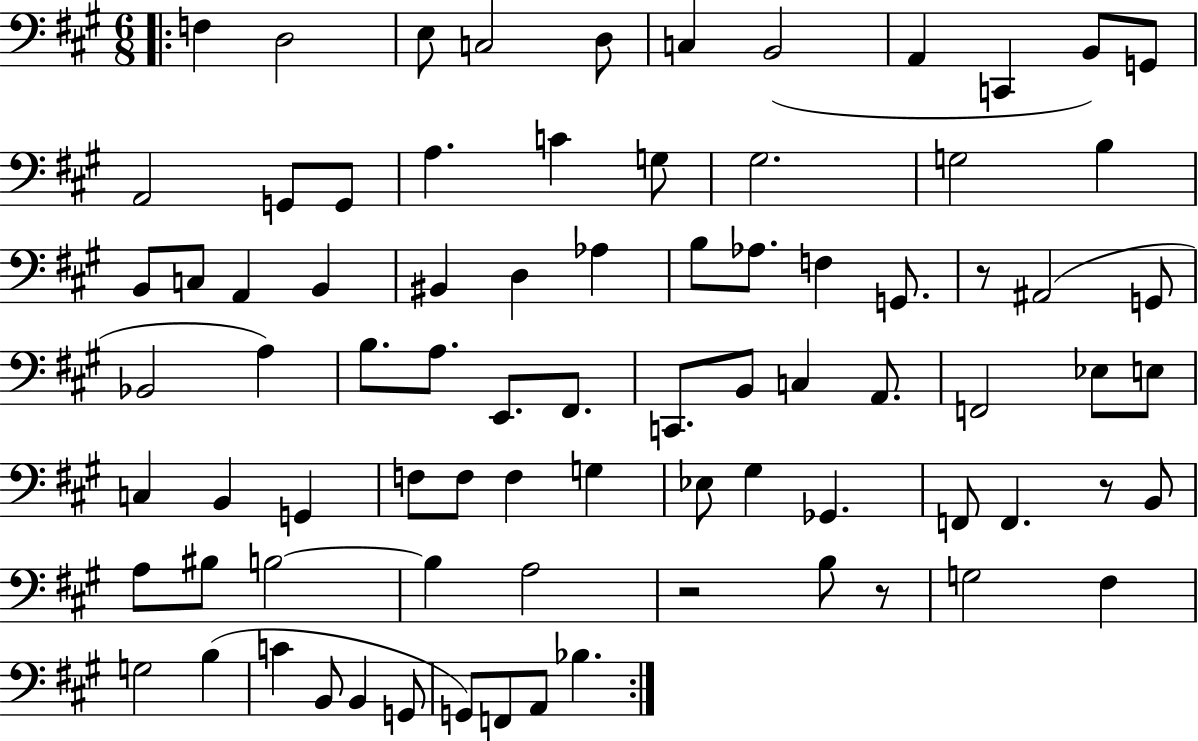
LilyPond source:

{
  \clef bass
  \numericTimeSignature
  \time 6/8
  \key a \major
  \repeat volta 2 { \bar ".|:" f4 d2 | e8 c2 d8 | c4 b,2( | a,4 c,4 b,8) g,8 | \break a,2 g,8 g,8 | a4. c'4 g8 | gis2. | g2 b4 | \break b,8 c8 a,4 b,4 | bis,4 d4 aes4 | b8 aes8. f4 g,8. | r8 ais,2( g,8 | \break bes,2 a4) | b8. a8. e,8. fis,8. | c,8. b,8 c4 a,8. | f,2 ees8 e8 | \break c4 b,4 g,4 | f8 f8 f4 g4 | ees8 gis4 ges,4. | f,8 f,4. r8 b,8 | \break a8 bis8 b2~ | b4 a2 | r2 b8 r8 | g2 fis4 | \break g2 b4( | c'4 b,8 b,4 g,8 | g,8) f,8 a,8 bes4. | }
}